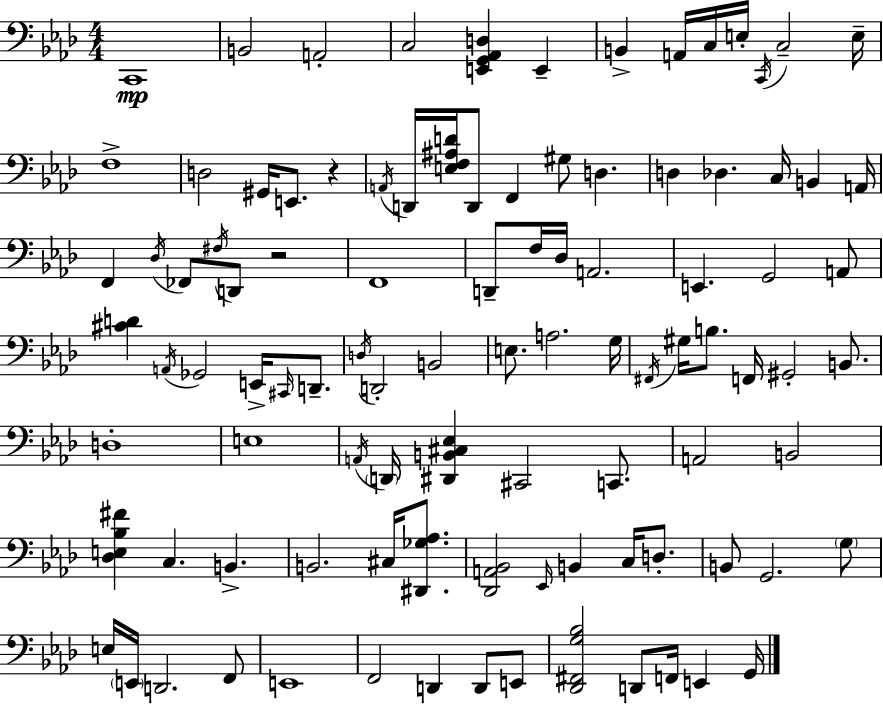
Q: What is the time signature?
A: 4/4